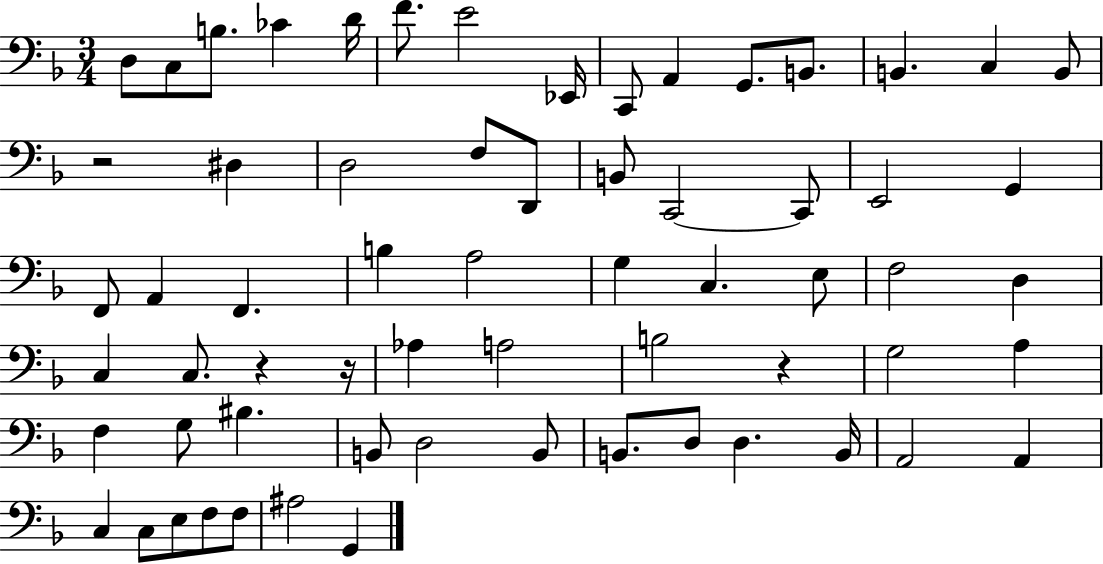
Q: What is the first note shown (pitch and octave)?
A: D3